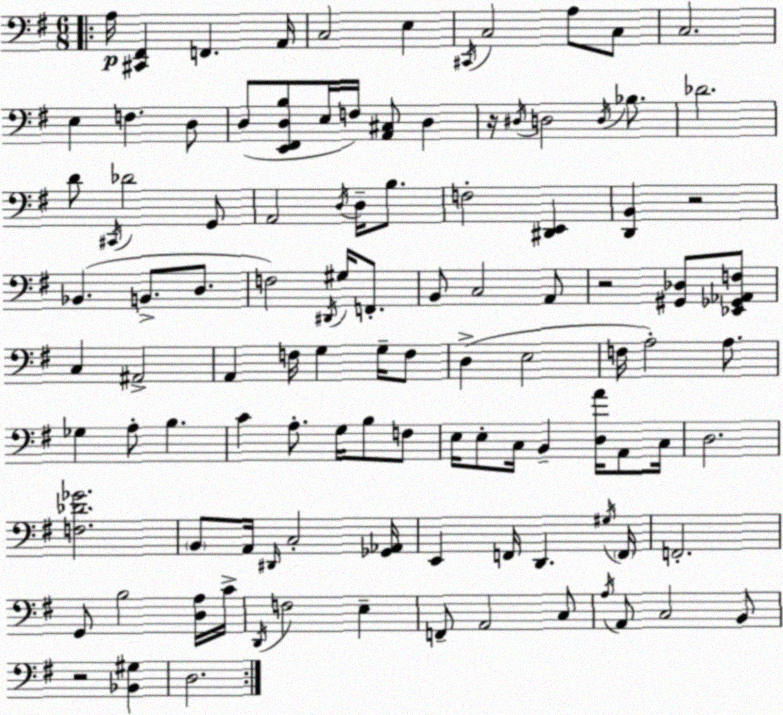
X:1
T:
M:6/8
L:1/8
K:Em clef=bass
|: !p!A,/2 [^C,,F,,]2 =F,,3 A,,/2 | C,4 E,2 | {/^C,,/2} =C,4 A, =C, | C,6 |
E,2 =F,3 D, | (D, [E,,F,,D,B,] E,/2 =F,/2) [A,,^C,] D,2 | z/2 {/^D,/2} =D,4 {/=D,/2} _B,3/2 | _D6 |
D {/^C,,/2} _D4 G,, | A,,4 {/D,/2} !tenuto!D,/2 B,3/2 | .=F,4 [^D,,E,,]2 | [D,,B,,]2 z4 |
(_B,,3 !accent!=B,,3/2 D,3/2 | =F,4) {/^D,,/2} ^G,/2 .=F,,3/2 | B,, C,4 A,, | z4 [^G,,_D,] [_E,,_G,,_A,,=F,] |
C,2 !accent!^A,,4 | A,,2 =F,/2 G,2 !tenuto!G,/2 =F, | (!accent!D,2 E,4 | =F,/2 .A,4) A,3/2 |
_G,2 .A, B,3 | C2 .A,3/2 G,/2 B, =F, | E,/2 .E, C,/2 !tenuto!B,,2 [D,A]/2 A,, C,/2 | D,6 |
[=F,_D_G]6 | B,, A,,/2 {^D,,/2} .C,4 [_G,,_A,,]/2 | E,,2 =F,,/2 D,,3 {/^G,/2} =F,,/2 | .=F,,6 |
G,, B,4 [D,A,]/2 !accent!C/2 | {/D,,/2} =F,4 !tenuto!E,2 | !tenuto!=F,, A,,4 C, | {/A,/2} A,, C,4 B,, |
z4 [_B,,^G,]2 | D,6 :|